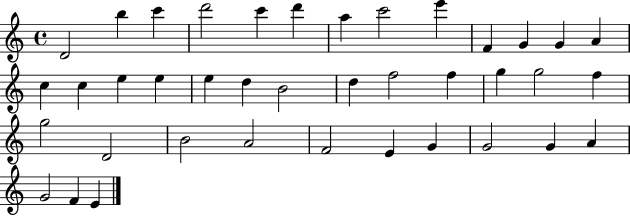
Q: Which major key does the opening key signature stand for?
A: C major